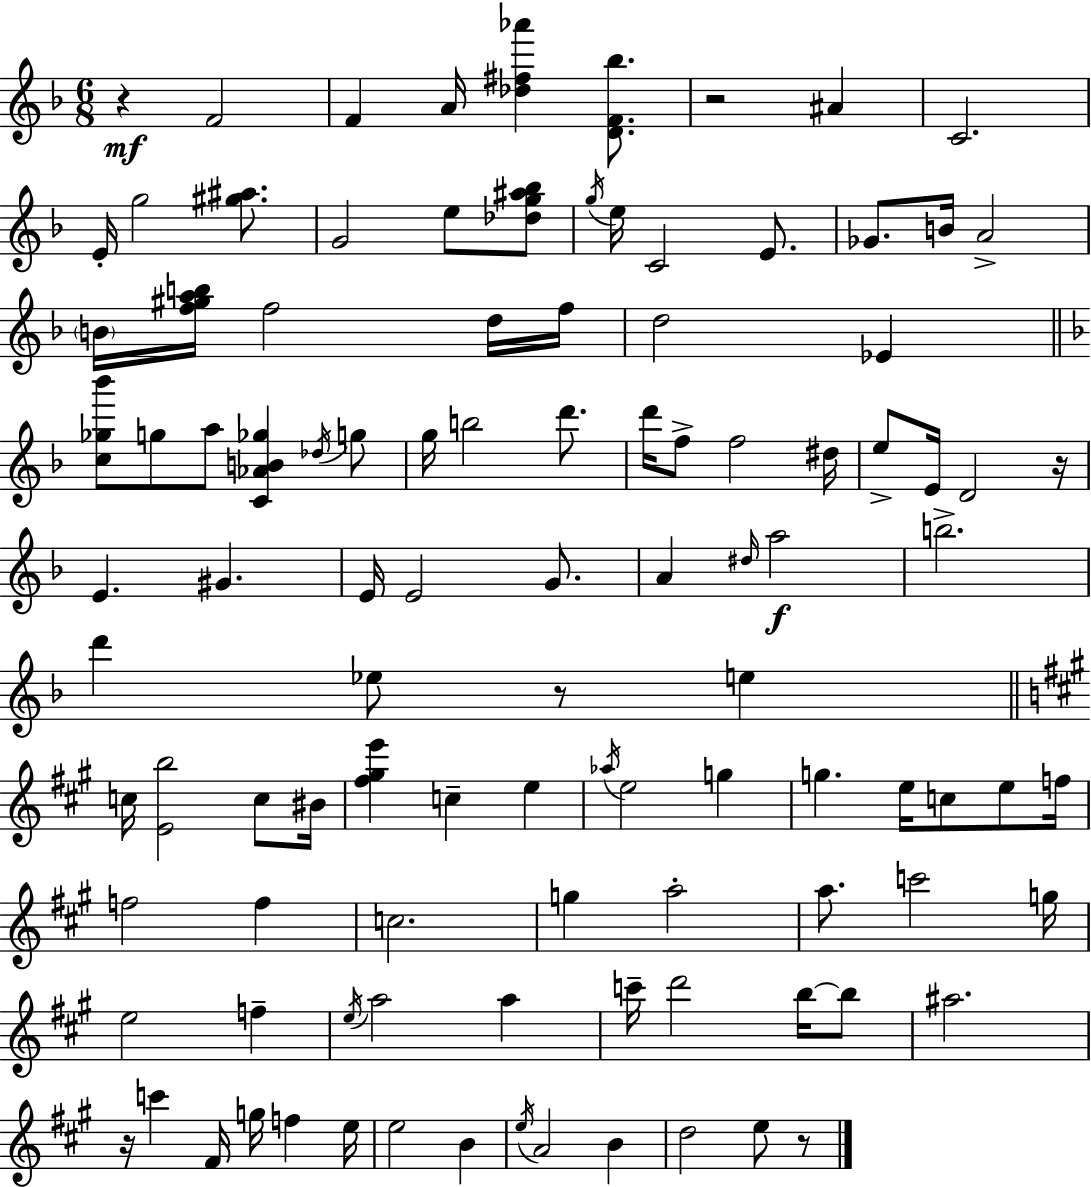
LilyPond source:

{
  \clef treble
  \numericTimeSignature
  \time 6/8
  \key d \minor
  r4\mf f'2 | f'4 a'16 <des'' fis'' aes'''>4 <d' f' bes''>8. | r2 ais'4 | c'2. | \break e'16-. g''2 <gis'' ais''>8. | g'2 e''8 <des'' g'' ais'' bes''>8 | \acciaccatura { g''16 } e''16 c'2 e'8. | ges'8. b'16 a'2-> | \break \parenthesize b'16 <f'' gis'' a'' b''>16 f''2 d''16 f''16 | d''2 ees'4 | \bar "||" \break \key f \major <c'' ges'' bes'''>8 g''8 a''8 <c' aes' b' ges''>4 \acciaccatura { des''16 } g''8 | g''16 b''2 d'''8. | d'''16 f''8-> f''2 dis''16 | e''8-> e'16 d'2 r16 | \break e'4. gis'4. | e'16 e'2 g'8. | a'4 \grace { dis''16 } a''2\f | b''2.-> | \break d'''4 ees''8 r8 e''4 | \bar "||" \break \key a \major c''16 <e' b''>2 c''8 bis'16 | <fis'' gis'' e'''>4 c''4-- e''4 | \acciaccatura { aes''16 } e''2 g''4 | g''4. e''16 c''8 e''8 f''16 | \break f''2 f''4 | c''2. | g''4 a''2-. | a''8. c'''2 g''16 | \break e''2 f''4-- | \acciaccatura { e''16 } a''2 a''4 | c'''16-- d'''2 b''16~ b''8 | ais''2. | \break r16 c'''4 fis'16 g''16 f''4 e''16 | e''2 b'4 | \acciaccatura { e''16 } a'2 b'4 | d''2 e''8 r8 | \break \bar "|."
}